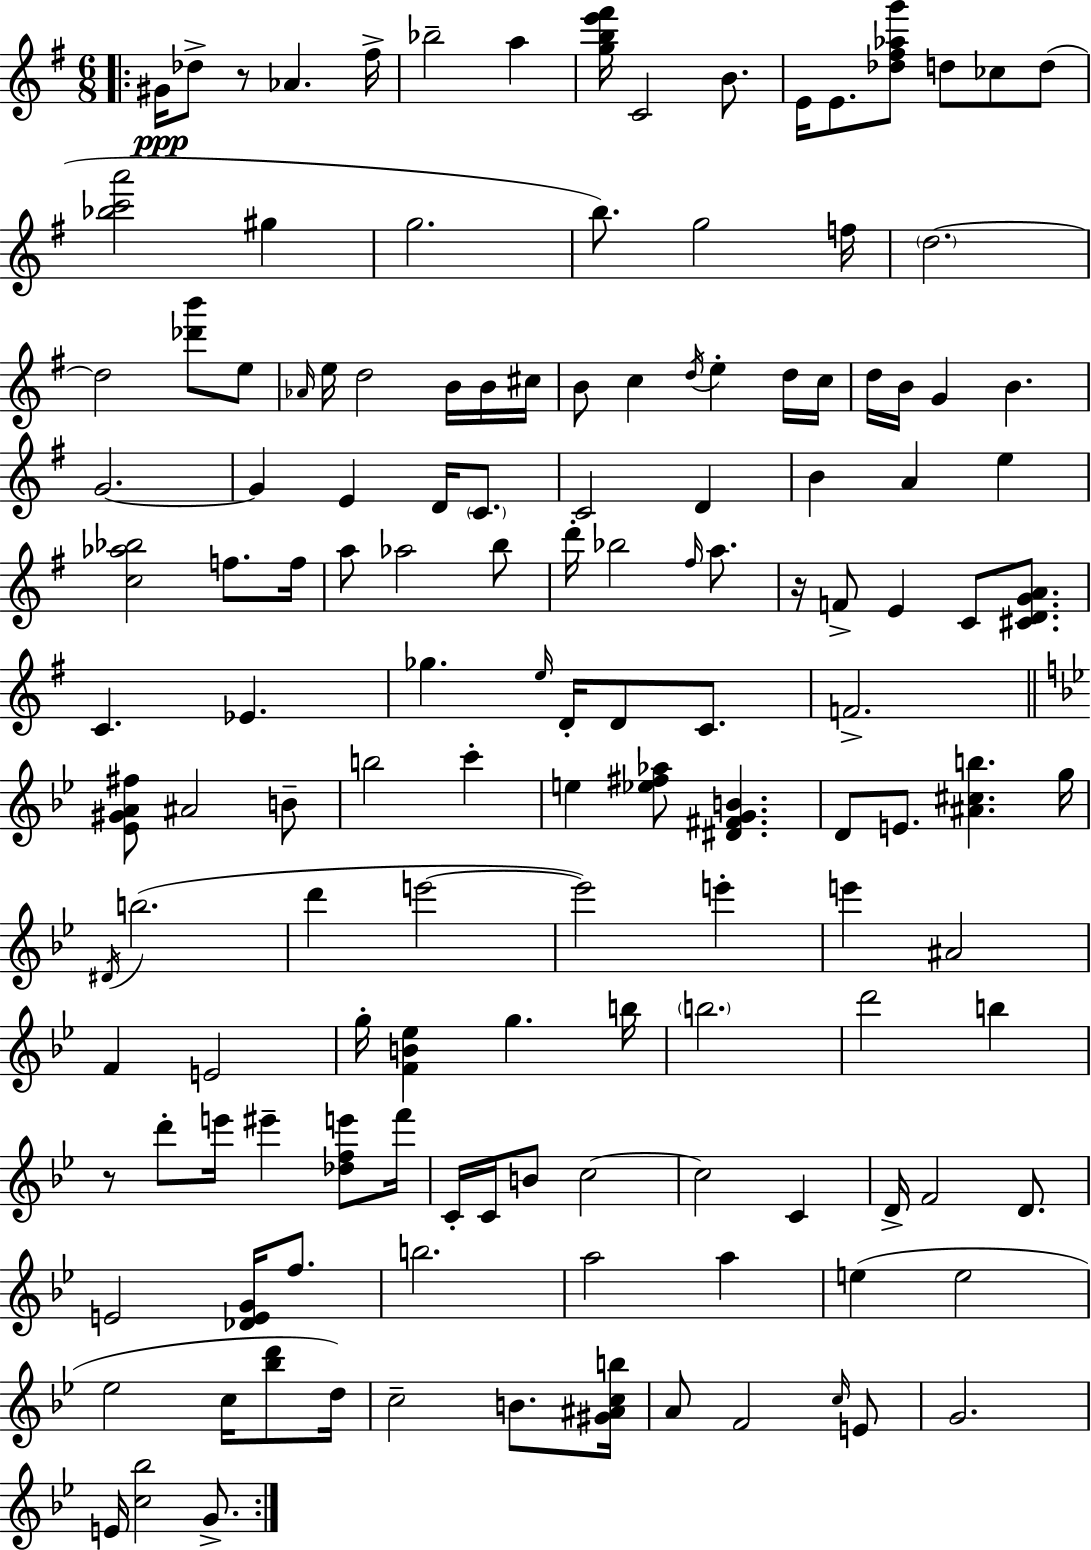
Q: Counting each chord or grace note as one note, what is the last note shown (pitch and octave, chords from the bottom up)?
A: G4